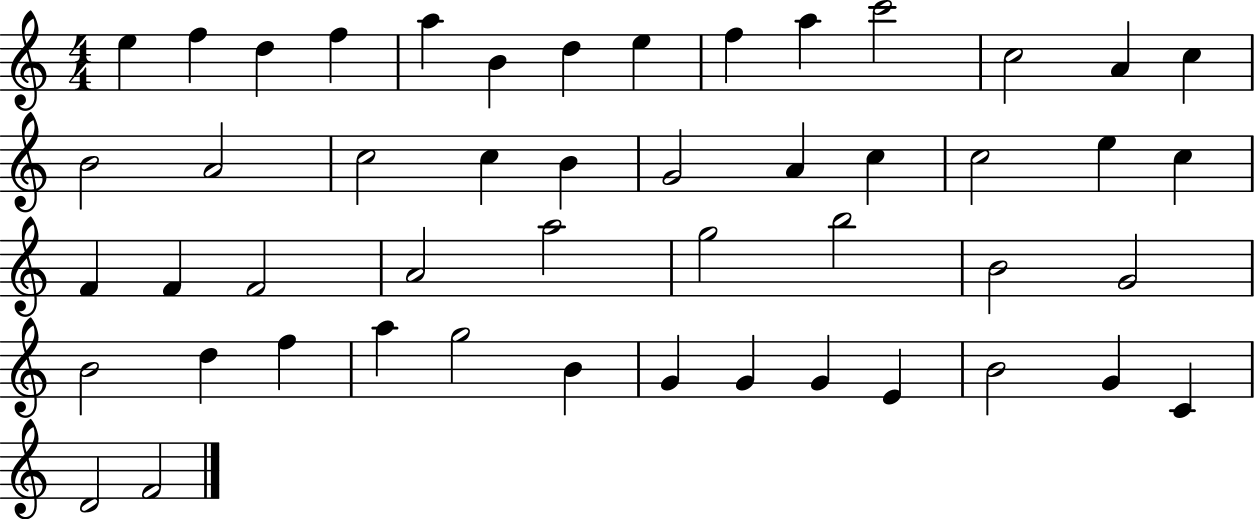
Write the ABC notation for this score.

X:1
T:
M:4/4
L:1/8
K:C
e2 f2 d2 f2 | a2 B2 d2 e2 | f2 a2 c'4 | c4 A2 c2 |
B4 A4 | c4 c2 B2 | G4 A2 c2 | c4 e2 c2 |
F2 F2 F4 | A4 a4 | g4 b4 | B4 G4 |
B4 d2 f2 | a2 g4 B2 | G2 G2 G2 E2 | B4 G2 C2 |
D4 F4 |]